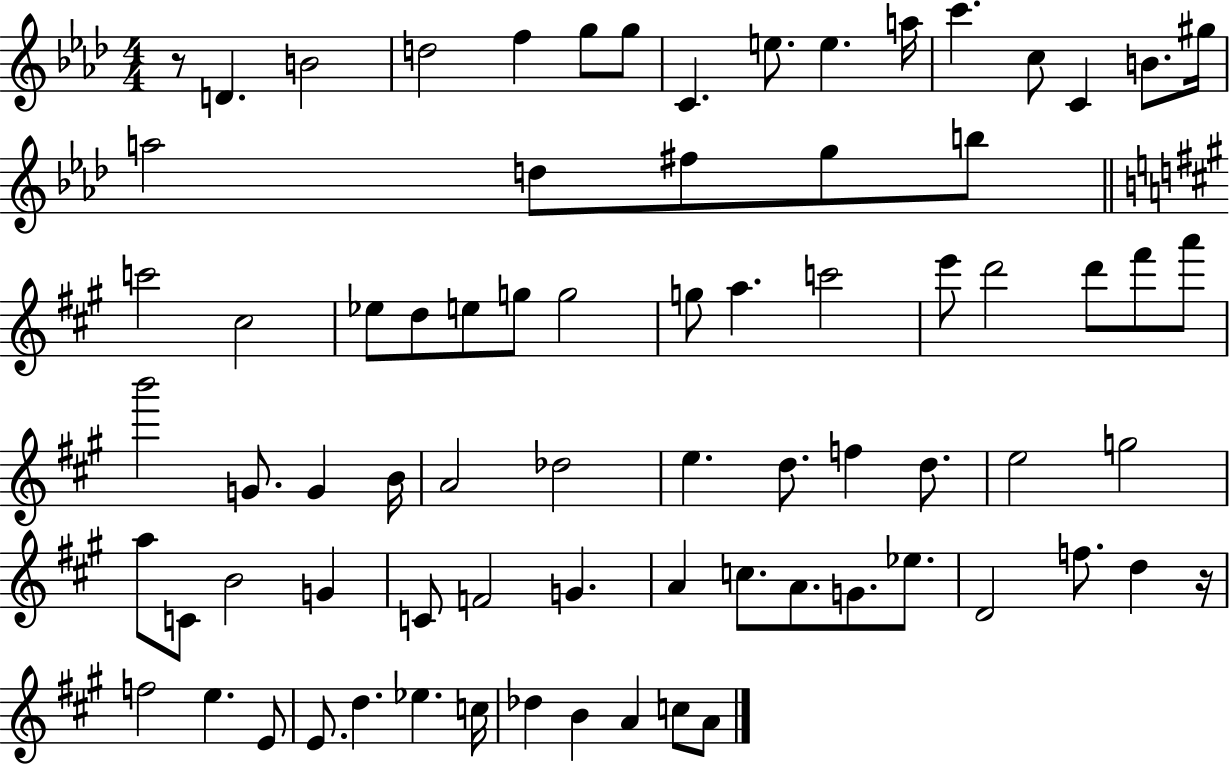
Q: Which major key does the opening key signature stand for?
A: Ab major